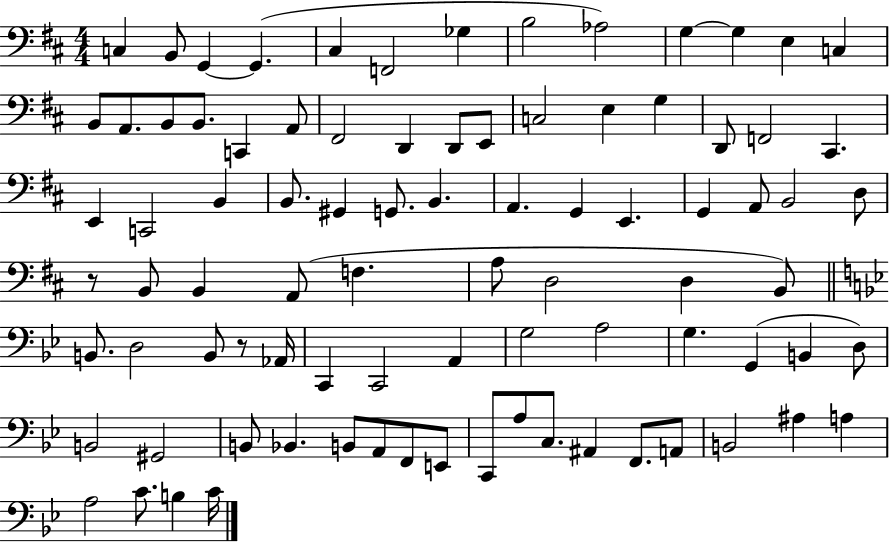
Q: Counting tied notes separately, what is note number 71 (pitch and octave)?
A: F2